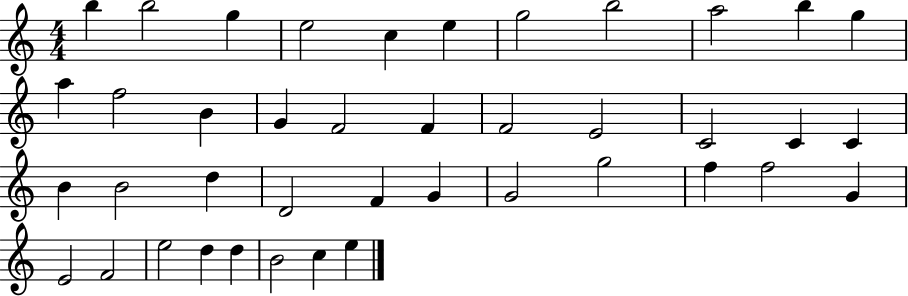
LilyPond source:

{
  \clef treble
  \numericTimeSignature
  \time 4/4
  \key c \major
  b''4 b''2 g''4 | e''2 c''4 e''4 | g''2 b''2 | a''2 b''4 g''4 | \break a''4 f''2 b'4 | g'4 f'2 f'4 | f'2 e'2 | c'2 c'4 c'4 | \break b'4 b'2 d''4 | d'2 f'4 g'4 | g'2 g''2 | f''4 f''2 g'4 | \break e'2 f'2 | e''2 d''4 d''4 | b'2 c''4 e''4 | \bar "|."
}